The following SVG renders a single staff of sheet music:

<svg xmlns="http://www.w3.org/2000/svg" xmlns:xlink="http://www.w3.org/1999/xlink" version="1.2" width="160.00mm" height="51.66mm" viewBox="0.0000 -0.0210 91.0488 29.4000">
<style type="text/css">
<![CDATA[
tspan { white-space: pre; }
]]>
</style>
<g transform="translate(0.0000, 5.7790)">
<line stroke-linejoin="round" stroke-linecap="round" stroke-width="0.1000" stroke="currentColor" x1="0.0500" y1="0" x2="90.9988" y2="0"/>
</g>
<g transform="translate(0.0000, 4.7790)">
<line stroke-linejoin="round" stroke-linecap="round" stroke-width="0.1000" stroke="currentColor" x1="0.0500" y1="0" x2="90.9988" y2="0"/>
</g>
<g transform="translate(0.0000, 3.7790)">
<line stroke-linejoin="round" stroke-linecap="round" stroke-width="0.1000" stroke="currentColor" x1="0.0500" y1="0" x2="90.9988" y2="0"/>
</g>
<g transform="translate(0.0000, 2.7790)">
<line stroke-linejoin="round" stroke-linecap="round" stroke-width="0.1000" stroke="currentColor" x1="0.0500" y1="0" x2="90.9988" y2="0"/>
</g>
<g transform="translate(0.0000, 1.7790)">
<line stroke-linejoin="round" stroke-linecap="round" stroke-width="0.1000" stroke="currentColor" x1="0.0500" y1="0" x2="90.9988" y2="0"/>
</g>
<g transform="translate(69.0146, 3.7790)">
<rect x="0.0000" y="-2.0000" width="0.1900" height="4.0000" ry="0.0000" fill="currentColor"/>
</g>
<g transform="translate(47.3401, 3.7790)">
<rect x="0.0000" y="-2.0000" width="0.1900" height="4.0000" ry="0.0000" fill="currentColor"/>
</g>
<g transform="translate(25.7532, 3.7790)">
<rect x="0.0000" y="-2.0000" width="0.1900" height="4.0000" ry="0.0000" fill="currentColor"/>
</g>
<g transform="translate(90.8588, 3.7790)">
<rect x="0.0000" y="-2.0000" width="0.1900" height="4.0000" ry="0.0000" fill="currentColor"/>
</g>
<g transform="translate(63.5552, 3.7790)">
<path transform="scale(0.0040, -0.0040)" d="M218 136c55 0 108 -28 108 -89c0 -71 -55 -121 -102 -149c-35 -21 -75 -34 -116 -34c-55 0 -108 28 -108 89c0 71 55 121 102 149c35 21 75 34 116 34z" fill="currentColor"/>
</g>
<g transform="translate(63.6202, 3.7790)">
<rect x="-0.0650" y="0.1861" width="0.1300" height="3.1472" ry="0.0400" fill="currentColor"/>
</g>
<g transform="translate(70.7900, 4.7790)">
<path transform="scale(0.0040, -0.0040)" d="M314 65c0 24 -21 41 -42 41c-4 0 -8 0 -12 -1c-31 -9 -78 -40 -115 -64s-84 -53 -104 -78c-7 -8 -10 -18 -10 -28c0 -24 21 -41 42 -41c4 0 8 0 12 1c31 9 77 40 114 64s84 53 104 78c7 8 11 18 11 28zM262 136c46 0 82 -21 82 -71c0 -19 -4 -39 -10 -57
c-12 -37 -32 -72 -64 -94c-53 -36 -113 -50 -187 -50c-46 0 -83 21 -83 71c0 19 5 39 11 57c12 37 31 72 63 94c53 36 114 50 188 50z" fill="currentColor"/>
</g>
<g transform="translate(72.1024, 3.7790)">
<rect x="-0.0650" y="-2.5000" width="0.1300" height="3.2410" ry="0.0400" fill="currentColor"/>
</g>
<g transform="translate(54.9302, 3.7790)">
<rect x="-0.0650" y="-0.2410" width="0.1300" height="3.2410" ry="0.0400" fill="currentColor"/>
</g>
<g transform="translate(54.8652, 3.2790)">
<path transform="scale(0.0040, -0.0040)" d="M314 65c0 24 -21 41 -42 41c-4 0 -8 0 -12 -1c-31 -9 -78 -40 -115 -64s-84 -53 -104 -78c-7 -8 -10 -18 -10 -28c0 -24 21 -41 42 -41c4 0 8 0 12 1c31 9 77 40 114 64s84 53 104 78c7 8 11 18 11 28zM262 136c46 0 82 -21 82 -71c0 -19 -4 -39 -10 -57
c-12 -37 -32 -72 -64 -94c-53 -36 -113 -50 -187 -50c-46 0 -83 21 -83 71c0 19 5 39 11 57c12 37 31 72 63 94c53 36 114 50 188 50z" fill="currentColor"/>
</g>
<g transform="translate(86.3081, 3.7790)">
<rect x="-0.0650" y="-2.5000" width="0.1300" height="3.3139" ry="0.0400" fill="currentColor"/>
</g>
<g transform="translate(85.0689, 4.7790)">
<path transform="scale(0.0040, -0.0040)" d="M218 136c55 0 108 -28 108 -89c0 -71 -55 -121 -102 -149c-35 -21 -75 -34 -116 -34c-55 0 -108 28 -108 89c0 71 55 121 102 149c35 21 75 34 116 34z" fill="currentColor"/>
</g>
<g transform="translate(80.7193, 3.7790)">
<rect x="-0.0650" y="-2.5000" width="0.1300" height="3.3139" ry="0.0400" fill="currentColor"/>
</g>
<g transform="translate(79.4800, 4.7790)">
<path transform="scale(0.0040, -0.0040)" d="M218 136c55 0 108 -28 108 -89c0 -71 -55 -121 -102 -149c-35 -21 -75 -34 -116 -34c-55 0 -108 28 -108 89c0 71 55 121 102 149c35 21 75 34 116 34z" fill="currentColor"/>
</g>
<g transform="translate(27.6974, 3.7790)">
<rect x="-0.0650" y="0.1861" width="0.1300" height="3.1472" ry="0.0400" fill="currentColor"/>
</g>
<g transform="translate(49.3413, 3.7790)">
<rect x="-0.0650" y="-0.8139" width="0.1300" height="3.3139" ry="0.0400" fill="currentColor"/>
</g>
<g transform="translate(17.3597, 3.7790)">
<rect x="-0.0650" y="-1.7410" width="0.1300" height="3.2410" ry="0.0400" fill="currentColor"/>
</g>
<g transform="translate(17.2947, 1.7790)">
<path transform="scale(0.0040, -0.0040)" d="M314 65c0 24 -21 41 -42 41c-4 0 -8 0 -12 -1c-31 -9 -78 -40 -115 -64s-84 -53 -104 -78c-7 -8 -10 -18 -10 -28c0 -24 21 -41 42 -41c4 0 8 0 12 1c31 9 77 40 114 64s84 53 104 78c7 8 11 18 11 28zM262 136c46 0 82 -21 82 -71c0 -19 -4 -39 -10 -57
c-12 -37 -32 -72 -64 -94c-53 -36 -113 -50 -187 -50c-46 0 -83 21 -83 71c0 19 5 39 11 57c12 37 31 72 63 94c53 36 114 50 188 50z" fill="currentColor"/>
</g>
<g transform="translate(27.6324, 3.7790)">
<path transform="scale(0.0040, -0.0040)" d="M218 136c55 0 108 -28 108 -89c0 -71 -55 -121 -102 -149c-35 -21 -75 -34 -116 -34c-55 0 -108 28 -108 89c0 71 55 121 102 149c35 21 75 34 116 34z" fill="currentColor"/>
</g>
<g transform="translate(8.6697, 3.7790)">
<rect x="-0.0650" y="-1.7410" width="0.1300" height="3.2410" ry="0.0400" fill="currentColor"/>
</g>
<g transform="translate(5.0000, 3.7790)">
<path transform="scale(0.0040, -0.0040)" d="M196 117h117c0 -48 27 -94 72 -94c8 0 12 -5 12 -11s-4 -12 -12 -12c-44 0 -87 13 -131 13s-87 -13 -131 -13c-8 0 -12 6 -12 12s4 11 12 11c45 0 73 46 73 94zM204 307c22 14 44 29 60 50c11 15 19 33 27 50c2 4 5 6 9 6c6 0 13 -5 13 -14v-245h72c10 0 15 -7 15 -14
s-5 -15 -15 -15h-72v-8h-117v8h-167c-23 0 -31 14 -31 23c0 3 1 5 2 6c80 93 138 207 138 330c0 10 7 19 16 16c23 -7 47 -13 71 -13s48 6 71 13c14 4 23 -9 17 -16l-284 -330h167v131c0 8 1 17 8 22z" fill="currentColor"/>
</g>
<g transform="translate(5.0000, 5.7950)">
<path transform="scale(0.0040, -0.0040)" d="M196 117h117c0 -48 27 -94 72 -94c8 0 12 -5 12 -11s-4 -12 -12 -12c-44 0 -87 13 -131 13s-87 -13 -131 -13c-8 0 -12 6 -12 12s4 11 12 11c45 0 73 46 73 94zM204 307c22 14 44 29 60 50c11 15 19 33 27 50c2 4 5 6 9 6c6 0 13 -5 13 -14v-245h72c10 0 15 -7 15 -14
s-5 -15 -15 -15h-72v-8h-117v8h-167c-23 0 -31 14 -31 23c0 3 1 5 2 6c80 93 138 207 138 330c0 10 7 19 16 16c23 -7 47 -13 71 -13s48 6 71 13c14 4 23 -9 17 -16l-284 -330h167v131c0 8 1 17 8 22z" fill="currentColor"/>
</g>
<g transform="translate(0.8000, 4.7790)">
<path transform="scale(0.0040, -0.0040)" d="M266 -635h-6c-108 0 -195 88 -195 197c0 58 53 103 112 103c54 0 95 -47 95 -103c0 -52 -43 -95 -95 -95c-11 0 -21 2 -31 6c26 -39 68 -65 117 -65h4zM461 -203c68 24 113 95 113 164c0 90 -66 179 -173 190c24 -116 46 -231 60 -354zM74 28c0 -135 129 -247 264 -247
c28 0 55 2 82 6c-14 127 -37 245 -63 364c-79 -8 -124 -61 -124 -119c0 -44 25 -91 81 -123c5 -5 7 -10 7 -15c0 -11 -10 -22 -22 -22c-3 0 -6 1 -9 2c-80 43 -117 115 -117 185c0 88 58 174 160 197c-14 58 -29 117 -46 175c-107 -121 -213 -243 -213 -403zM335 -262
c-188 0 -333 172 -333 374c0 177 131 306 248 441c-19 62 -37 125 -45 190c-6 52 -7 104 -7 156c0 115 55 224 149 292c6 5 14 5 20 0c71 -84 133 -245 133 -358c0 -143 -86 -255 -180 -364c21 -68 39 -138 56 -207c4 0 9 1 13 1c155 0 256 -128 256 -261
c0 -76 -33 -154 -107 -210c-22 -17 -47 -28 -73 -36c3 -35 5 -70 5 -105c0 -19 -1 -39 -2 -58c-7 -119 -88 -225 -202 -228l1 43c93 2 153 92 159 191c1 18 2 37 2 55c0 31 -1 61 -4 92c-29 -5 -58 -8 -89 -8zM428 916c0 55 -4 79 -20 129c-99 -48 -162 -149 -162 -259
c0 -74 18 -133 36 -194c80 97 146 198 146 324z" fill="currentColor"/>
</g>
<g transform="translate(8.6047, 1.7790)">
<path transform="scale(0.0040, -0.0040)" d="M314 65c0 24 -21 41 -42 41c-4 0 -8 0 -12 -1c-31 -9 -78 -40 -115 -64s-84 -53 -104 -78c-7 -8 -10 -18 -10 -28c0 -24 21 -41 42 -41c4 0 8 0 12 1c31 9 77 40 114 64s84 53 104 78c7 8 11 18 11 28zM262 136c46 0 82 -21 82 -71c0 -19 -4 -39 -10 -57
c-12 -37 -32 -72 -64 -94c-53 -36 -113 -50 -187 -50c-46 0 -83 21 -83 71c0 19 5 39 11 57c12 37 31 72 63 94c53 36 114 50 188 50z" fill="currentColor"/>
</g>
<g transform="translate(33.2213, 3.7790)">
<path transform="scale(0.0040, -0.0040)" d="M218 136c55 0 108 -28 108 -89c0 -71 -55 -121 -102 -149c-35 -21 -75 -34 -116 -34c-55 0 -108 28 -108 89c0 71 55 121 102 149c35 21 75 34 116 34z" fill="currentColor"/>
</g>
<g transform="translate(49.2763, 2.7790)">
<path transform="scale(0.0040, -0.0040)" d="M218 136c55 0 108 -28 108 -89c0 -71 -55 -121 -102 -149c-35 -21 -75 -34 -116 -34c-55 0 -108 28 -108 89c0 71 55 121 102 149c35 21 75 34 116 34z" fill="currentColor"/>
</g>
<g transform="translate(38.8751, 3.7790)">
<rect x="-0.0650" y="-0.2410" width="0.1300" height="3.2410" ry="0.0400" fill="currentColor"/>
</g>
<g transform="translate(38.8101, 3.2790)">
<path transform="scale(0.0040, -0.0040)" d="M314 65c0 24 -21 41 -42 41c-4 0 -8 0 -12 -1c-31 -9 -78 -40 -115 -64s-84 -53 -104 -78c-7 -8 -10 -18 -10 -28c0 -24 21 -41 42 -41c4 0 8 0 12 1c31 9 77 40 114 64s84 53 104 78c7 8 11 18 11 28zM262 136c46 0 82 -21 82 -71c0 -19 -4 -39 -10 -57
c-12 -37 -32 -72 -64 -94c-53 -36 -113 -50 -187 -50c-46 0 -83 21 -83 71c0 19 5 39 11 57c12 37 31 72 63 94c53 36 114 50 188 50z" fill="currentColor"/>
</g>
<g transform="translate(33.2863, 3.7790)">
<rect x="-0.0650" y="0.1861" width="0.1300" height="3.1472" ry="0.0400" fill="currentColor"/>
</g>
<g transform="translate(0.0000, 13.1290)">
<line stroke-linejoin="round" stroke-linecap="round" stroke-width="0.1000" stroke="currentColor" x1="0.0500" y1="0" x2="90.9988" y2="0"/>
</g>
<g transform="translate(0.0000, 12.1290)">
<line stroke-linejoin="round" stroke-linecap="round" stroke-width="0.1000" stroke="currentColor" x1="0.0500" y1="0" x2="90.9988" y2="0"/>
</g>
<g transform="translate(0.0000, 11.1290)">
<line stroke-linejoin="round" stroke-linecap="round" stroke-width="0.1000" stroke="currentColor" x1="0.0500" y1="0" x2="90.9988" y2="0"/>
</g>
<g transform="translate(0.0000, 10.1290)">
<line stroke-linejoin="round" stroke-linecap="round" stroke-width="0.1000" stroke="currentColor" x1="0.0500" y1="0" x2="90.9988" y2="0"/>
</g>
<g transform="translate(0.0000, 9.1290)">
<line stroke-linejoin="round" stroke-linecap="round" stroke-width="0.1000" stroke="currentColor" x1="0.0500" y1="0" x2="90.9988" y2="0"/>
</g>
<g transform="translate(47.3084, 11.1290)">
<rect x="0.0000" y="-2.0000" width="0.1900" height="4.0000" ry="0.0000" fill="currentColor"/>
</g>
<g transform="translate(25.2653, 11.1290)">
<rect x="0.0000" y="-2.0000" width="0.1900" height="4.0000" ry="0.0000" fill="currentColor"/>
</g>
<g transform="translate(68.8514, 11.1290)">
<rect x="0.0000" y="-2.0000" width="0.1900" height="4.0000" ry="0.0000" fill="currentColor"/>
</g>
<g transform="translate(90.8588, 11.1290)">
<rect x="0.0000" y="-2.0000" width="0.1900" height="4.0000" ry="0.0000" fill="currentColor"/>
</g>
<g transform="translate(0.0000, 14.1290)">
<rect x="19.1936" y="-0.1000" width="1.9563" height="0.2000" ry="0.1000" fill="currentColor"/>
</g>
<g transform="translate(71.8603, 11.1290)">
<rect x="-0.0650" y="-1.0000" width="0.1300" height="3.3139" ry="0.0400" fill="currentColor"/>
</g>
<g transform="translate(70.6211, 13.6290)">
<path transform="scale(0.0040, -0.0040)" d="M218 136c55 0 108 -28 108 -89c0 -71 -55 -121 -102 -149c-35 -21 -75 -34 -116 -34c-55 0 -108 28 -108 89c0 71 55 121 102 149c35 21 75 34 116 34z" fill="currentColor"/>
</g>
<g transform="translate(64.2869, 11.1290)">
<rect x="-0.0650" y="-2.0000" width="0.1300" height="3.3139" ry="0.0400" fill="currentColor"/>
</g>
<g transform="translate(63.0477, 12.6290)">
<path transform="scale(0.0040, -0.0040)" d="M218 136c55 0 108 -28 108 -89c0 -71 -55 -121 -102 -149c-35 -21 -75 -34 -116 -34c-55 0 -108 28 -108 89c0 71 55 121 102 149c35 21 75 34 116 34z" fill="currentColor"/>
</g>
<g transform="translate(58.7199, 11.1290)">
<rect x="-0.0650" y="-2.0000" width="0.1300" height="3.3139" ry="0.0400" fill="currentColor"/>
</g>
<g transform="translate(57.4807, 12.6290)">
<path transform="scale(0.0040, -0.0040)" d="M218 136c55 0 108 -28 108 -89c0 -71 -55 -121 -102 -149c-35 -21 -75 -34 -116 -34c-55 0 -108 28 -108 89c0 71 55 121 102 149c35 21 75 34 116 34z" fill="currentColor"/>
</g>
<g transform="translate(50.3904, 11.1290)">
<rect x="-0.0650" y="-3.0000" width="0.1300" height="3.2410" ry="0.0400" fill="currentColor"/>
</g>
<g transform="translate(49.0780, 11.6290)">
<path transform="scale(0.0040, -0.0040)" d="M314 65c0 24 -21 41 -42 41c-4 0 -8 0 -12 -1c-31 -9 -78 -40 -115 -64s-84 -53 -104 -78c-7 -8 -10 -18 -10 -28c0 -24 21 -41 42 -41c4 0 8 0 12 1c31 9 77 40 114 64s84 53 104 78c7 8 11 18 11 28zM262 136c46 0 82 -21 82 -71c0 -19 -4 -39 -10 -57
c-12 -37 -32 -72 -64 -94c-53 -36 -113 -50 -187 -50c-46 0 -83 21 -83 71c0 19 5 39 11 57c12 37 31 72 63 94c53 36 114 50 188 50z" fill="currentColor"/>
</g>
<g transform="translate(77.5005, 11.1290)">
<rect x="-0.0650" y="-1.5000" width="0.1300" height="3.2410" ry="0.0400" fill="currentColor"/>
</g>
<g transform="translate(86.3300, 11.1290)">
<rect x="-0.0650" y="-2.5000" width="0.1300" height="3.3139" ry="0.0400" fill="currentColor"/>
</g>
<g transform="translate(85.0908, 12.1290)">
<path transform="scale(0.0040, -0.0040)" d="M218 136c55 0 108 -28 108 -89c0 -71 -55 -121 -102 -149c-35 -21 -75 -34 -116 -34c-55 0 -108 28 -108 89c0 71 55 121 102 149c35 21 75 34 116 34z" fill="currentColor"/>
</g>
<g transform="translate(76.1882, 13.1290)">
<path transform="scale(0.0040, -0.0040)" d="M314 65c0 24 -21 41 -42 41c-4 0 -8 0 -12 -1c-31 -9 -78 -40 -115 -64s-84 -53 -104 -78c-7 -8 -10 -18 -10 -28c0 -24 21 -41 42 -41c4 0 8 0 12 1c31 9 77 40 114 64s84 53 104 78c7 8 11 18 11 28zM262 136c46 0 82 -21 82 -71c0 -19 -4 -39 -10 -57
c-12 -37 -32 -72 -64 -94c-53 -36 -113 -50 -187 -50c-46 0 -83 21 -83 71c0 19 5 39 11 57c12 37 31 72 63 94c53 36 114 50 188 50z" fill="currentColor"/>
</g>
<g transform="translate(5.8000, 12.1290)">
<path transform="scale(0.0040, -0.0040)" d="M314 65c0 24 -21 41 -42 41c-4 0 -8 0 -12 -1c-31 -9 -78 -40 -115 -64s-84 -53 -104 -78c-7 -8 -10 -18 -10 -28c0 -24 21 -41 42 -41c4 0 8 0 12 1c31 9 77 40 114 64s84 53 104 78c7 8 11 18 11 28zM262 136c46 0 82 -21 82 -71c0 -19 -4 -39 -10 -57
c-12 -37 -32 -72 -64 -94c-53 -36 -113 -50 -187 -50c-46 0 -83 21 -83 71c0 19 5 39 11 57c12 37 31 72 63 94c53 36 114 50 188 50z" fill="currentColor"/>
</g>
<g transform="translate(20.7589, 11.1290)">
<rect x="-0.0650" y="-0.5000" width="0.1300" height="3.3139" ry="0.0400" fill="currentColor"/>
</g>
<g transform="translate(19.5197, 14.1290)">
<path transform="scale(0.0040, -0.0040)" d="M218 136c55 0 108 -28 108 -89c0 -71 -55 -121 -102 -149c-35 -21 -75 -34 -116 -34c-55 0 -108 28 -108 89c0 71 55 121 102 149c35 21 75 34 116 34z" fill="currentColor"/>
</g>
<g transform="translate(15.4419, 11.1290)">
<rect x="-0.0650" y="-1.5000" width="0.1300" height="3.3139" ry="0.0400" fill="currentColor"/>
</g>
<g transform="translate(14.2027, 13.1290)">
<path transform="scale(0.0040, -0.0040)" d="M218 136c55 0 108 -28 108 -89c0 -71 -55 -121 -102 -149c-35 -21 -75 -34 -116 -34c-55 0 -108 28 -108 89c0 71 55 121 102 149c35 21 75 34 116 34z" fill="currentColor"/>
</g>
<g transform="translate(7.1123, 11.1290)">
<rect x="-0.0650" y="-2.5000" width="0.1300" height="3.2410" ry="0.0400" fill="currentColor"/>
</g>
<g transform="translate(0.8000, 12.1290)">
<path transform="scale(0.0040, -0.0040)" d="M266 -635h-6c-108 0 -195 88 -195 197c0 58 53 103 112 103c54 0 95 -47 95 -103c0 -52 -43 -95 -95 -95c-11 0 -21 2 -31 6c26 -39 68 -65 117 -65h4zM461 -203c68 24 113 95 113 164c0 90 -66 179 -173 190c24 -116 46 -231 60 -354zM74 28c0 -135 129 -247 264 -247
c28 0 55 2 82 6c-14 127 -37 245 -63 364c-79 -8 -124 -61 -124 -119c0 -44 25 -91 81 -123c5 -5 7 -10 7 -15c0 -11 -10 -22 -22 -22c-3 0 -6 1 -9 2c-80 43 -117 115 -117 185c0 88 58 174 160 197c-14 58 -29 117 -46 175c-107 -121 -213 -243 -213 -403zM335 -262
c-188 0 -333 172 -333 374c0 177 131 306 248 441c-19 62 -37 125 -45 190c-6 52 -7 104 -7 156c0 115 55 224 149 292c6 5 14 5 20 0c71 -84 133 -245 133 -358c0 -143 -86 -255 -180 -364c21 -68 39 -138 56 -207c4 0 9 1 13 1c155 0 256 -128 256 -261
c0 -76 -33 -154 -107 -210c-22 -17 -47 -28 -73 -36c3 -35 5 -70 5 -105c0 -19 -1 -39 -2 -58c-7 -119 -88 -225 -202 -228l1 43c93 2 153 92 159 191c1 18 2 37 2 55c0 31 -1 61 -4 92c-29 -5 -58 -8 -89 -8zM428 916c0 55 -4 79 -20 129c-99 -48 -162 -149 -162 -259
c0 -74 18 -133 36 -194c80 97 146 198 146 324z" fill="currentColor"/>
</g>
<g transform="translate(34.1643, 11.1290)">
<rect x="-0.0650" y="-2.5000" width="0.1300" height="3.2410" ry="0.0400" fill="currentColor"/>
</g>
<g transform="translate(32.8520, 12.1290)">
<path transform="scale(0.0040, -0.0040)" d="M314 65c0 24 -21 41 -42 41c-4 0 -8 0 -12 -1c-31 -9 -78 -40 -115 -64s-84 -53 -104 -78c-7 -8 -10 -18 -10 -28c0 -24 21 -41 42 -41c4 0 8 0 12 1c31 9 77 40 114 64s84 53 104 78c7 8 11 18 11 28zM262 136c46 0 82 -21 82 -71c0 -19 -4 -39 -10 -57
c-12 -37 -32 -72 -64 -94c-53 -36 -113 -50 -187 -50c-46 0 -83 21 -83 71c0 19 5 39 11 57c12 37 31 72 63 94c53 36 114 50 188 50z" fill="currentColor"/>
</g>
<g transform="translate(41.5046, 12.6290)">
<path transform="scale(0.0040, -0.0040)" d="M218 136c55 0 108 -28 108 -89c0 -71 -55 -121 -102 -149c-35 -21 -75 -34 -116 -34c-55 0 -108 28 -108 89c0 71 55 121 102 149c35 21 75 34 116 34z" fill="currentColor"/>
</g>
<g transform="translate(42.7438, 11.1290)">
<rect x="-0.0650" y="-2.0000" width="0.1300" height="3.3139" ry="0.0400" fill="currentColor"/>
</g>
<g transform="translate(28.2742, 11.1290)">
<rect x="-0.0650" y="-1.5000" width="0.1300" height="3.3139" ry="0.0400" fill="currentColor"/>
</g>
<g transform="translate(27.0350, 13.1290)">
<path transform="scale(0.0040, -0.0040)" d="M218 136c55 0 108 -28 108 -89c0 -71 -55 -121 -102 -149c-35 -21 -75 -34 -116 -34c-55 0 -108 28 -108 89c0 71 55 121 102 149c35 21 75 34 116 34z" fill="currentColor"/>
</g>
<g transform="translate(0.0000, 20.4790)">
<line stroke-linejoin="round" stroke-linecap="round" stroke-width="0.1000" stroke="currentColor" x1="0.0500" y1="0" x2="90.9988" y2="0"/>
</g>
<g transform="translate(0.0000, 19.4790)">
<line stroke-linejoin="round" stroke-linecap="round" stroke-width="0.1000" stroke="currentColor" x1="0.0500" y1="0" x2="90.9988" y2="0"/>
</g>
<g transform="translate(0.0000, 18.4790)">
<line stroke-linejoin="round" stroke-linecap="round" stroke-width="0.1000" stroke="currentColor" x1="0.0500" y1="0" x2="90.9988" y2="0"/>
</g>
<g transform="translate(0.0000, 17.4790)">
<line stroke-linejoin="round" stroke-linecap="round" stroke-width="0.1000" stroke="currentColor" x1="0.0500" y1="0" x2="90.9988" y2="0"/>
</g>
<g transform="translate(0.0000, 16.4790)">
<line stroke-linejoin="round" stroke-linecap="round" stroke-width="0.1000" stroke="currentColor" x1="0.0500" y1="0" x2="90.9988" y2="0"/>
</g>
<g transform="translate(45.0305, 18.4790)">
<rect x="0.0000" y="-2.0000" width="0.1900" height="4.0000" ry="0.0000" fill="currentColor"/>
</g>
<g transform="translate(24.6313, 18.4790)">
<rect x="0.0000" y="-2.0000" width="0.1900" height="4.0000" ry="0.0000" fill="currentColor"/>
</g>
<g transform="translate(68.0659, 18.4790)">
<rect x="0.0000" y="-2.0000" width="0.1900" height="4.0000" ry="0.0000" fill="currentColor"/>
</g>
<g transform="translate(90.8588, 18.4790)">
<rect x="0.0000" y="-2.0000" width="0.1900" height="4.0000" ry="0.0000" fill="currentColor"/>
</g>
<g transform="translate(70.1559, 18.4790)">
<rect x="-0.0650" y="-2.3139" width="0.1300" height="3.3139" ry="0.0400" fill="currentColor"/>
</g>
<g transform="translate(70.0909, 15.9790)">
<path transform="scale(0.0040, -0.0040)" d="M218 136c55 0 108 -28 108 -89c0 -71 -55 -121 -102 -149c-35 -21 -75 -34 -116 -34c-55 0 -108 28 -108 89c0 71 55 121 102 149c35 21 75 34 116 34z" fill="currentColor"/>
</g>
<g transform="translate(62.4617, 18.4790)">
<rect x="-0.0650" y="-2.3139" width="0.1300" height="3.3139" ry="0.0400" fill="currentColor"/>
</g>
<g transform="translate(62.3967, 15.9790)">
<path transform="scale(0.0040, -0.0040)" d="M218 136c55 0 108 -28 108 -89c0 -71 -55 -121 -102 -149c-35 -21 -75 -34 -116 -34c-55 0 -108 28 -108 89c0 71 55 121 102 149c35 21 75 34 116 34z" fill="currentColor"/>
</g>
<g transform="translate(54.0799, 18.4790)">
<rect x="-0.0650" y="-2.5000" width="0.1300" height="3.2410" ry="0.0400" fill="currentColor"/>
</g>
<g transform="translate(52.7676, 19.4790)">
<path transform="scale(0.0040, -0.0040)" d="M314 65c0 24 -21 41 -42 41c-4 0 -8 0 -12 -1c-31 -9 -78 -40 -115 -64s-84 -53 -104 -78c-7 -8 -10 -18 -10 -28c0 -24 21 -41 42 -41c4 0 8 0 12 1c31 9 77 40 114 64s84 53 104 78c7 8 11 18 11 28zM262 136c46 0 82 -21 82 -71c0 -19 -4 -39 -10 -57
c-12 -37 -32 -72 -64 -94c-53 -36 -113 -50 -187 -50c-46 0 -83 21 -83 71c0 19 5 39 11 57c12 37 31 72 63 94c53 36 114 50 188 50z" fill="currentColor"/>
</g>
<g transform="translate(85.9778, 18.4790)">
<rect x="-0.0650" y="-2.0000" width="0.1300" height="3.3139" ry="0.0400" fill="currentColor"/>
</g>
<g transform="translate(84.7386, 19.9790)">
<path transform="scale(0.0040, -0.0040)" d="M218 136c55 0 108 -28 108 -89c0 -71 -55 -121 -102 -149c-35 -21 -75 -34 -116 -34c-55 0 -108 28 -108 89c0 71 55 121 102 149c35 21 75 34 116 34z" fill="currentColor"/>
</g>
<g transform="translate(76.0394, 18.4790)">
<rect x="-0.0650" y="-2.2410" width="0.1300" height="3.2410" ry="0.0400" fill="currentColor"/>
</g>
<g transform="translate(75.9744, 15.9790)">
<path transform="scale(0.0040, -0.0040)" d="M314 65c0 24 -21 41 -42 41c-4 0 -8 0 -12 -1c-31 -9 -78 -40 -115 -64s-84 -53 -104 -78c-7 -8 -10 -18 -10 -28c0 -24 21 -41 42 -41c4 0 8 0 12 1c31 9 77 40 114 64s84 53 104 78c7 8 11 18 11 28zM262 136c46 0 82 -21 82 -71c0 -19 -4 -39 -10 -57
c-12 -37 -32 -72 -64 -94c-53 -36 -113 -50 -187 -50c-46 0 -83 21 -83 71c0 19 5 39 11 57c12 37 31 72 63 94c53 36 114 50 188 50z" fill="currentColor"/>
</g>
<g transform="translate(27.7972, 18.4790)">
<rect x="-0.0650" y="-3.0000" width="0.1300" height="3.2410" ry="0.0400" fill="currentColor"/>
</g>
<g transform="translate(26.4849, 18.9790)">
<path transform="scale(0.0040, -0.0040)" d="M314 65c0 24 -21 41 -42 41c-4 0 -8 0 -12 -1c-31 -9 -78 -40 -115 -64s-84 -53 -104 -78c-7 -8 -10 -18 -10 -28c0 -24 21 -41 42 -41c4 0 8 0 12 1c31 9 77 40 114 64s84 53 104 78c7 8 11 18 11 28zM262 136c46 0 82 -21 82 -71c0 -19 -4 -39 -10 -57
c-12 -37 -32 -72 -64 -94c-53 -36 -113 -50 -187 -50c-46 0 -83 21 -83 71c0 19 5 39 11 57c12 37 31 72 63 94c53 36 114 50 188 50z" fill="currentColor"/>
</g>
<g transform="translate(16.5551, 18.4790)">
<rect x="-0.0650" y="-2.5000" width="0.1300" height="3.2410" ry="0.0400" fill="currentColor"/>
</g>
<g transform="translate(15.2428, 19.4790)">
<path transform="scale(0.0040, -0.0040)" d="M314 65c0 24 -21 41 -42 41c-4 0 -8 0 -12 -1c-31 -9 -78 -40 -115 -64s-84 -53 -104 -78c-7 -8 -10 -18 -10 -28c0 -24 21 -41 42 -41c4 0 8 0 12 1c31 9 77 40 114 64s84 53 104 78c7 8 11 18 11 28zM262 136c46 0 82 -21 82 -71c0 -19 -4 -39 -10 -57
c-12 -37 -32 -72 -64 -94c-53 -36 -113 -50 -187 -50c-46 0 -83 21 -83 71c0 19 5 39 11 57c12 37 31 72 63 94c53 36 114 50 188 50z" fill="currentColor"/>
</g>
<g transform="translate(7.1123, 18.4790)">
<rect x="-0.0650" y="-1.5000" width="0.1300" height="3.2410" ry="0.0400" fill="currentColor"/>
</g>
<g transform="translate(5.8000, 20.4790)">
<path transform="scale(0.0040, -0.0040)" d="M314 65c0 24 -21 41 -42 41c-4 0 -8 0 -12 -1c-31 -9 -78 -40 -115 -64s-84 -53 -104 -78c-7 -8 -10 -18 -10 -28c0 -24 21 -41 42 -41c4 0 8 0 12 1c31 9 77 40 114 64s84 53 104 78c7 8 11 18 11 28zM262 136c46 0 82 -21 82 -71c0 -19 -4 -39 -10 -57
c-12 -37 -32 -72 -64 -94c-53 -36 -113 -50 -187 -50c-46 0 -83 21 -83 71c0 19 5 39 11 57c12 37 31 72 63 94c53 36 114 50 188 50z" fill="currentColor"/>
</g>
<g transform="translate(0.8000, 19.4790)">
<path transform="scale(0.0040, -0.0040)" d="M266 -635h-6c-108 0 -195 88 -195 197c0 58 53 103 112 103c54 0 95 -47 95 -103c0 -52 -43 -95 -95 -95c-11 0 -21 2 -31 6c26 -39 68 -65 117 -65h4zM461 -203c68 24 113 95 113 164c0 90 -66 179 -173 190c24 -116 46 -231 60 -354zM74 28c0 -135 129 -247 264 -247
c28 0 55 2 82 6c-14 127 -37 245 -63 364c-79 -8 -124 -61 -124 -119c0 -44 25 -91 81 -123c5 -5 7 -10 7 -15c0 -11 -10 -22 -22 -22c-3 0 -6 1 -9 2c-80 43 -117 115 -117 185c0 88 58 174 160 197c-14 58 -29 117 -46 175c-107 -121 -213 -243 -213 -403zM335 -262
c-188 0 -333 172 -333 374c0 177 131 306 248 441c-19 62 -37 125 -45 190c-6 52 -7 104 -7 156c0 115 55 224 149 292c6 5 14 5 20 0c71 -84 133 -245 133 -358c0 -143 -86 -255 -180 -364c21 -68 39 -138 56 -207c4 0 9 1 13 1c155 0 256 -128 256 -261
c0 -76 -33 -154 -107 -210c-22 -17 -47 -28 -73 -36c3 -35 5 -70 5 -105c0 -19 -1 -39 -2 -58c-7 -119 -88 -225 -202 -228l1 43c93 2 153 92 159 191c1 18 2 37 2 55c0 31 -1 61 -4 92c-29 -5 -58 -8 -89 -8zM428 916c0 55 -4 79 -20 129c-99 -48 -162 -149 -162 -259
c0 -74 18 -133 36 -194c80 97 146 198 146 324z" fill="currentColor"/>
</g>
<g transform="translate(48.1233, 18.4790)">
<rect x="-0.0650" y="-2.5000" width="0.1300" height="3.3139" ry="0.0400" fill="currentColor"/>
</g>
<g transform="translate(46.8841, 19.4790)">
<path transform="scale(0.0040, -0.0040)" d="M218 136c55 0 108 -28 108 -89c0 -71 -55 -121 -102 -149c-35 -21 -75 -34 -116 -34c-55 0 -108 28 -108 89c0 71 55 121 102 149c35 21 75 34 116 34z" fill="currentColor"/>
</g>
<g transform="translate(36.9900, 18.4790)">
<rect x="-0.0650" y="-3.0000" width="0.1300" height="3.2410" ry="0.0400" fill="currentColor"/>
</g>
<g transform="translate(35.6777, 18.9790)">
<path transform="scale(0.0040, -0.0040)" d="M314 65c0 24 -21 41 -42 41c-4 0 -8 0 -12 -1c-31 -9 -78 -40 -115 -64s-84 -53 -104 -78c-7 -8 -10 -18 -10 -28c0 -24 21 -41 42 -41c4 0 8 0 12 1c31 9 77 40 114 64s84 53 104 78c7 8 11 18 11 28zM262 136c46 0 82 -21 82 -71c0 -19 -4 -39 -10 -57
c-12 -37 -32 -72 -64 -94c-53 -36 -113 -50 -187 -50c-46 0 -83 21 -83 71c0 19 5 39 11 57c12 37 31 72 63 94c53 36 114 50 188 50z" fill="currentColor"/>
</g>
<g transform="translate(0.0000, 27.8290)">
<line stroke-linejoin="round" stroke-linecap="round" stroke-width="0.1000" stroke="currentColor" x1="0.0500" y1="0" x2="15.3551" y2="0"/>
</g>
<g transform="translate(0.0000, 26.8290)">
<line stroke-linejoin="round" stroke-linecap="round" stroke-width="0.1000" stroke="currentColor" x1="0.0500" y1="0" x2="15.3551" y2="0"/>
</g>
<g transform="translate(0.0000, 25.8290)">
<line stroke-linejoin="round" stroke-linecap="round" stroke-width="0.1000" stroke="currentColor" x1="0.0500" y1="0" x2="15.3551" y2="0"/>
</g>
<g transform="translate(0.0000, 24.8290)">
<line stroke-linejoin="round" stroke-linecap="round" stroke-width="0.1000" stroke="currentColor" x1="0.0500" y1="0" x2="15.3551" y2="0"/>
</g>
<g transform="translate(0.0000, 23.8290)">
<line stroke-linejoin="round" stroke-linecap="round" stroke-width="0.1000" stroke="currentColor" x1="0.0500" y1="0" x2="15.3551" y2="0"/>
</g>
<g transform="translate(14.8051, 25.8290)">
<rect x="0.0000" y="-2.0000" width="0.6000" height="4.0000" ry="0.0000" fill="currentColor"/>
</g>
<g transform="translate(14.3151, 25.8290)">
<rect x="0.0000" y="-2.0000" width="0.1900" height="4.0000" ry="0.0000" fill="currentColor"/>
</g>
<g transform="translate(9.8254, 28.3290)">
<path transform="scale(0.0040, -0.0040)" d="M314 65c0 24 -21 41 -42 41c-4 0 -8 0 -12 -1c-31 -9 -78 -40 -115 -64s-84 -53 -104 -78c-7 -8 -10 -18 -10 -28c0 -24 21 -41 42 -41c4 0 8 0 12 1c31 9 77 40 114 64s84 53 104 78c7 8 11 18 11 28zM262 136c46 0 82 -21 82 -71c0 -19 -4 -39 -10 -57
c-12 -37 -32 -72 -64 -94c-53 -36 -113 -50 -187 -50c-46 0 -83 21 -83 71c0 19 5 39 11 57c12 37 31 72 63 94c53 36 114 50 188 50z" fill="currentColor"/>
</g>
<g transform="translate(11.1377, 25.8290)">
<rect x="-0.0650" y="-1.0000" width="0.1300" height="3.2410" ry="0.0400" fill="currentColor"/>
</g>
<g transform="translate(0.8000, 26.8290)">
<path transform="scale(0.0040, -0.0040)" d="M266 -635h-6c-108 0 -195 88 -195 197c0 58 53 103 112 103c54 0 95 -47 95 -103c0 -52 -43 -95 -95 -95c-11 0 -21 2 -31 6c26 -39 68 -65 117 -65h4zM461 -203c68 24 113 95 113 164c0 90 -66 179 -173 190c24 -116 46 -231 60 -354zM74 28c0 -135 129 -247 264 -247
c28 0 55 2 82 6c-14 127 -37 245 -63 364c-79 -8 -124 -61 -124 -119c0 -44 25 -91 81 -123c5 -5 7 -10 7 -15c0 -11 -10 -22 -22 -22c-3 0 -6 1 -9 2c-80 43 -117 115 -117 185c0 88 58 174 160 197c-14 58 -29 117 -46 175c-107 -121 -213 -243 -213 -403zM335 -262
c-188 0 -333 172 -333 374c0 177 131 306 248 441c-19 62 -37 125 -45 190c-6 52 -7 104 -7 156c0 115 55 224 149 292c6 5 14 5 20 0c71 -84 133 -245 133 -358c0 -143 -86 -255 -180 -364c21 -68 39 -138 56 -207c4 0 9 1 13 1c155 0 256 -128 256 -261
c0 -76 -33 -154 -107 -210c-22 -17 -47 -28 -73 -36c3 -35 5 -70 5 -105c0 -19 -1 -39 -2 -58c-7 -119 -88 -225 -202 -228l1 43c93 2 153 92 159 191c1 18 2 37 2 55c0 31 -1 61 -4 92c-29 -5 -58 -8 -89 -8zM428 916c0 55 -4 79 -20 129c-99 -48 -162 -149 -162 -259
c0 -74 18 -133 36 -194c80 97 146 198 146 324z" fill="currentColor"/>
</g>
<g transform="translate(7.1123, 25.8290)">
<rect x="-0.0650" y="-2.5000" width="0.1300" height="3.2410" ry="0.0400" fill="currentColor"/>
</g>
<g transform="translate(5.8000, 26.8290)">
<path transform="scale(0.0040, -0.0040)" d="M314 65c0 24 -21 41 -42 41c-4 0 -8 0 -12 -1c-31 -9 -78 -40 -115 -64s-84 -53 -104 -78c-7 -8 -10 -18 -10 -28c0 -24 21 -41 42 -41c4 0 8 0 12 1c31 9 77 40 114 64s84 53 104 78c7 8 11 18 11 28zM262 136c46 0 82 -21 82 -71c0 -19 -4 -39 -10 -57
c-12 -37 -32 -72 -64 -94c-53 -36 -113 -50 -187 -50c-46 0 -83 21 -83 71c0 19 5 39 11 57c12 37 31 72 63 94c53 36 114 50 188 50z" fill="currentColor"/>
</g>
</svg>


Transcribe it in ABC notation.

X:1
T:
M:4/4
L:1/8
K:C
f4 f4 | B2 B2 c4 | d2 c4 B2 | G4 G2 G2 |
G4 E2 C2 | E2 G4 F2 | A4 F2 F2 | D2 E4 G2 |
E4 G4 | A4 A4 | G2 G4 g2 | g2 g4 F2 |
G4 D4 |]